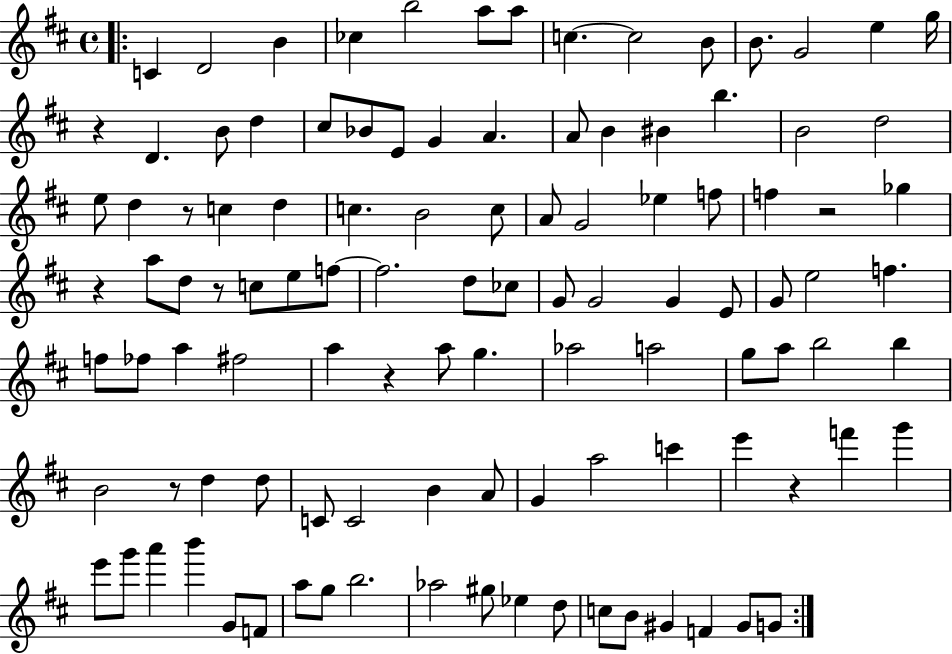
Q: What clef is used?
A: treble